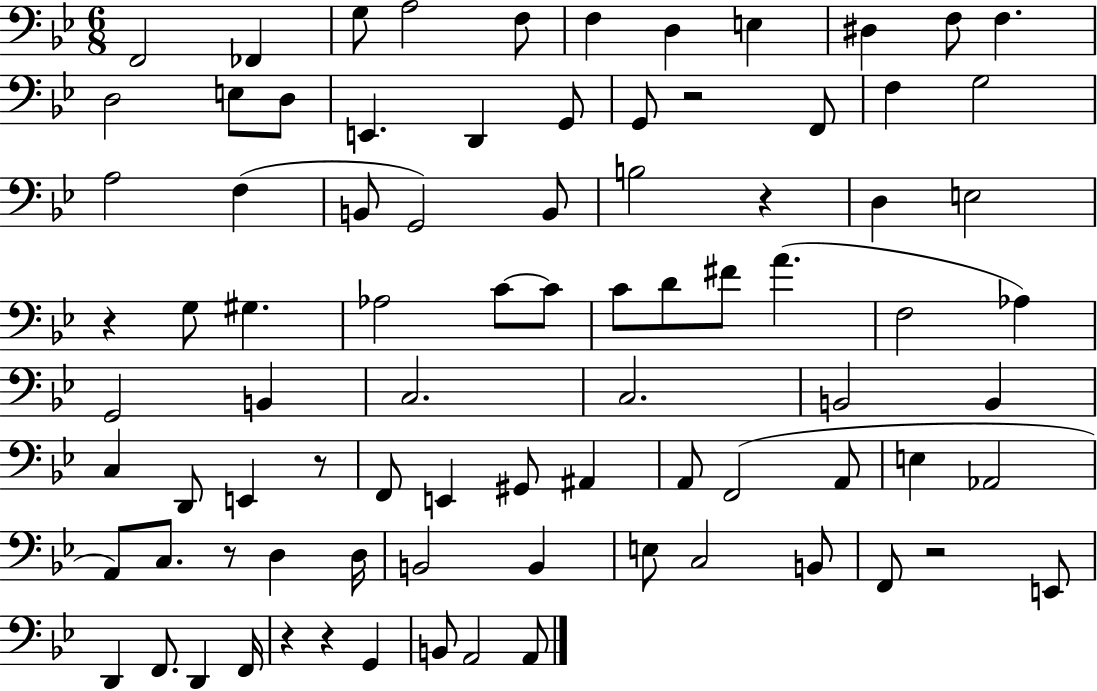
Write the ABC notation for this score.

X:1
T:
M:6/8
L:1/8
K:Bb clef=bass
F,,4 _F,,2 | G, A,4 F, | F,2 D,2 =E,2 | ^D,2 F, F,3 |
D,4 =E, D, | =E,,3 D,,2 G,, | G,, z4 F,, | F,2 G,4 |
A,4 (F,2 | =B,, G,,4) =B,, | =B,4 z2 | D,2 =E,4 |
z2 G, ^G,3 | _A,4 C- C | C D ^F (A3 | F,4 _A,2) |
G,,4 =B,,2 | C,6 | C,6 | =B,,4 =B,,2 |
C,2 D,, =E,,2 z | F,, =E,,2 ^G,, ^A,,2 | A,, (F,,4 A,, | =E,2 _A,,4 |
A,,) C,3/2 z D,2 D,/2 | =B,,4 =B,,2 | =E, C,4 =B,, | F,, z4 =E,, |
D,,2 F,,3/2 D,,2 F,,/2 | z2 z2 G,,2 | =B,, A,,4 A,, |]